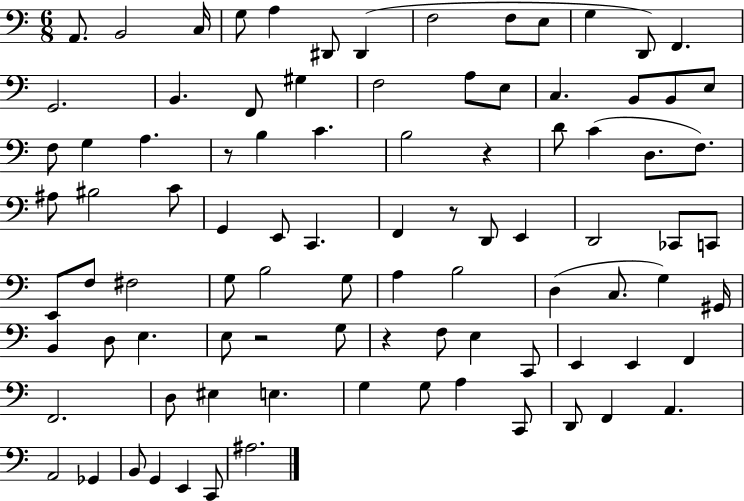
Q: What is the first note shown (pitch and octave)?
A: A2